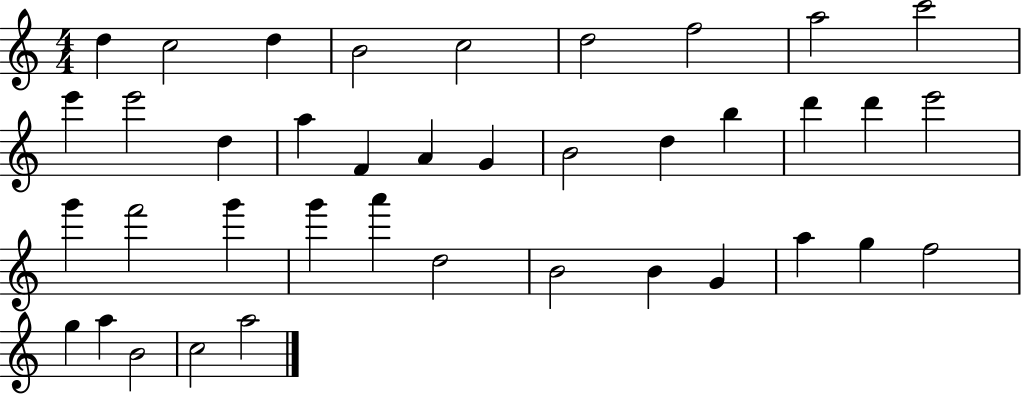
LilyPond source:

{
  \clef treble
  \numericTimeSignature
  \time 4/4
  \key c \major
  d''4 c''2 d''4 | b'2 c''2 | d''2 f''2 | a''2 c'''2 | \break e'''4 e'''2 d''4 | a''4 f'4 a'4 g'4 | b'2 d''4 b''4 | d'''4 d'''4 e'''2 | \break g'''4 f'''2 g'''4 | g'''4 a'''4 d''2 | b'2 b'4 g'4 | a''4 g''4 f''2 | \break g''4 a''4 b'2 | c''2 a''2 | \bar "|."
}